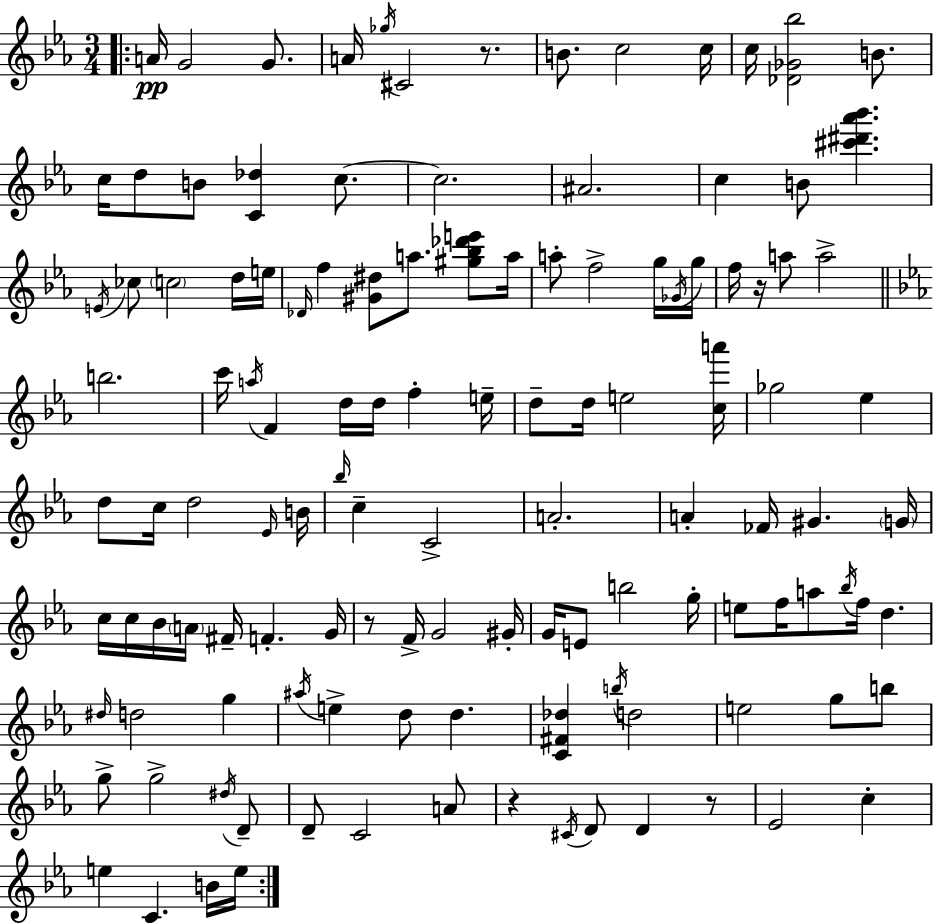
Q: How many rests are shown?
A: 5